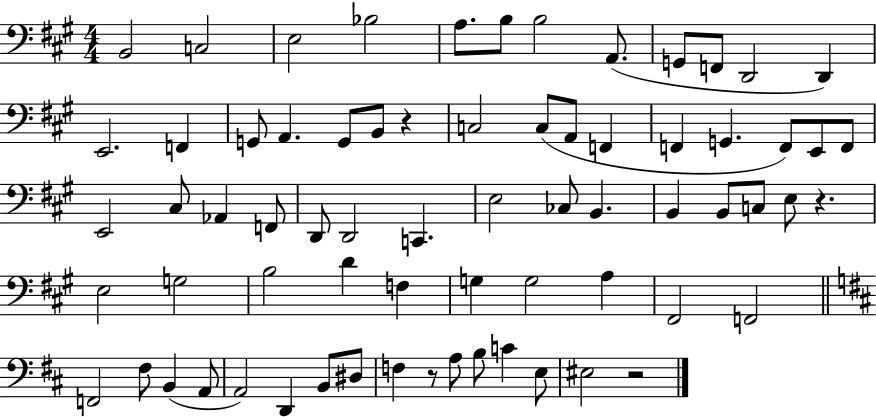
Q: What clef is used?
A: bass